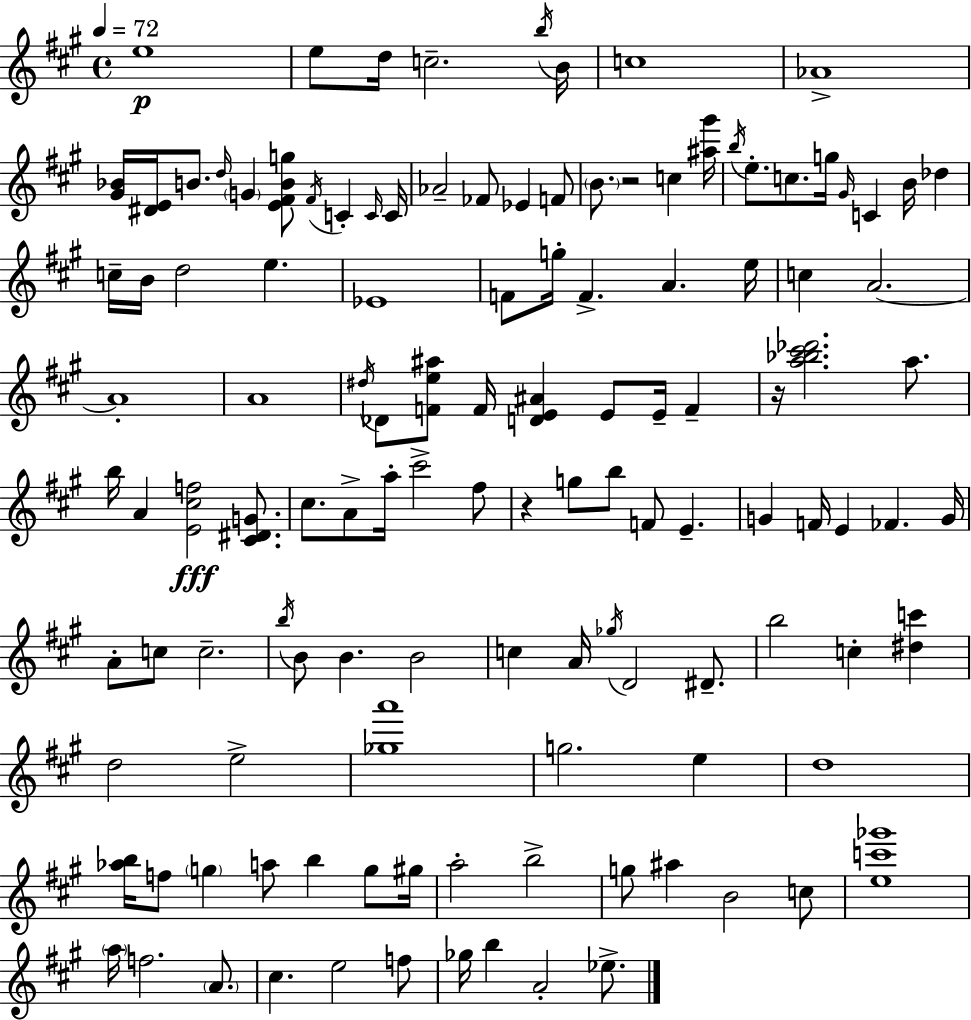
E5/w E5/e D5/s C5/h. {B5/s} B4/s C5/w Ab4/w [G#4,Bb4]/s [D#4,E4]/s B4/e. {D5/s} G4/q [E4,F#4,B4,G5]/e {F#4/s} C4/q {C4/s} C4/s Ab4/h Fb4/e Eb4/q F4/e B4/e. R/h C5/q [A#5,G#6]/s {B5/s} E5/e. C5/e. G5/s {G#4/s} C4/q B4/s Db5/q C5/s B4/s D5/h E5/q. Eb4/w F4/e G5/s F4/q. A4/q. E5/s C5/q A4/h. A4/w A4/w {D#5/s} Db4/e [F4,E5,A#5]/e F4/s [D4,E4,A#4]/q E4/e E4/s F4/q R/s [A5,Bb5,C#6,Db6]/h. A5/e. B5/s A4/q [E4,C#5,F5]/h [C#4,D#4,G4]/e. C#5/e. A4/e A5/s C#6/h F#5/e R/q G5/e B5/e F4/e E4/q. G4/q F4/s E4/q Fb4/q. G4/s A4/e C5/e C5/h. {B5/s} B4/e B4/q. B4/h C5/q A4/s {Gb5/s} D4/h D#4/e. B5/h C5/q [D#5,C6]/q D5/h E5/h [Gb5,A6]/w G5/h. E5/q D5/w [Ab5,B5]/s F5/e G5/q A5/e B5/q G5/e G#5/s A5/h B5/h G5/e A#5/q B4/h C5/e [E5,C6,Gb6]/w A5/s F5/h. A4/e. C#5/q. E5/h F5/e Gb5/s B5/q A4/h Eb5/e.